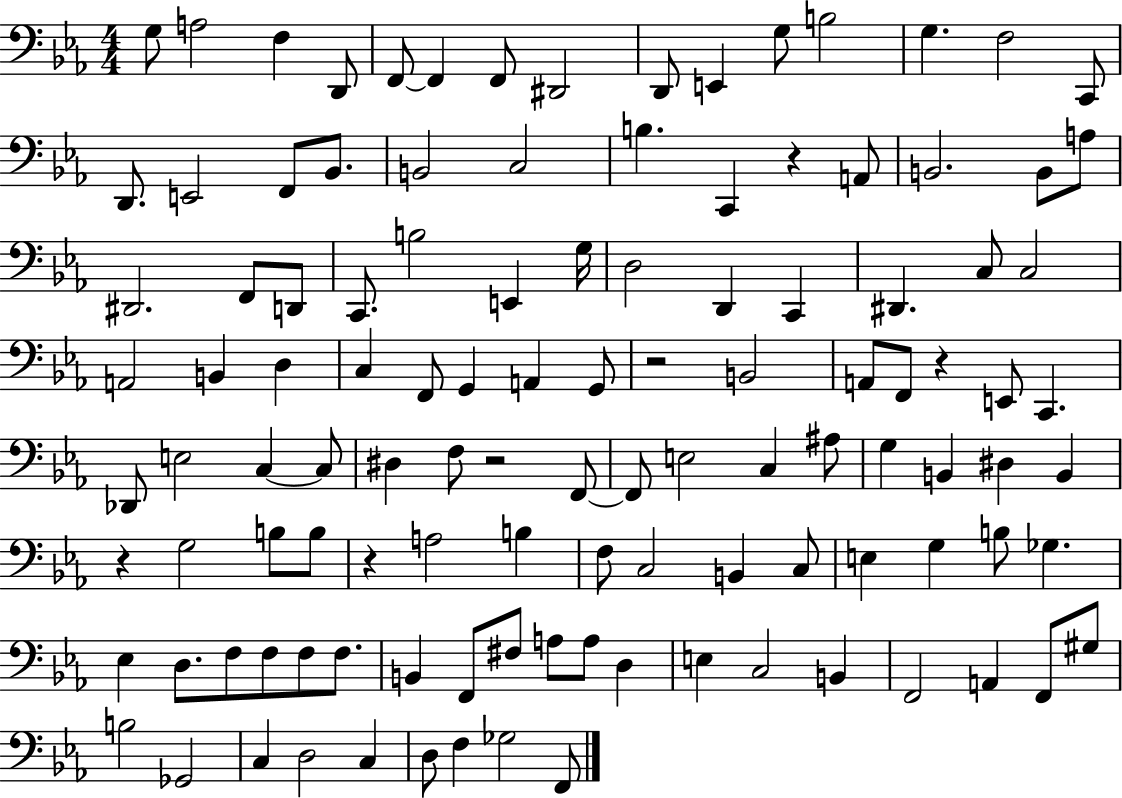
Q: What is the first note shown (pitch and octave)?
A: G3